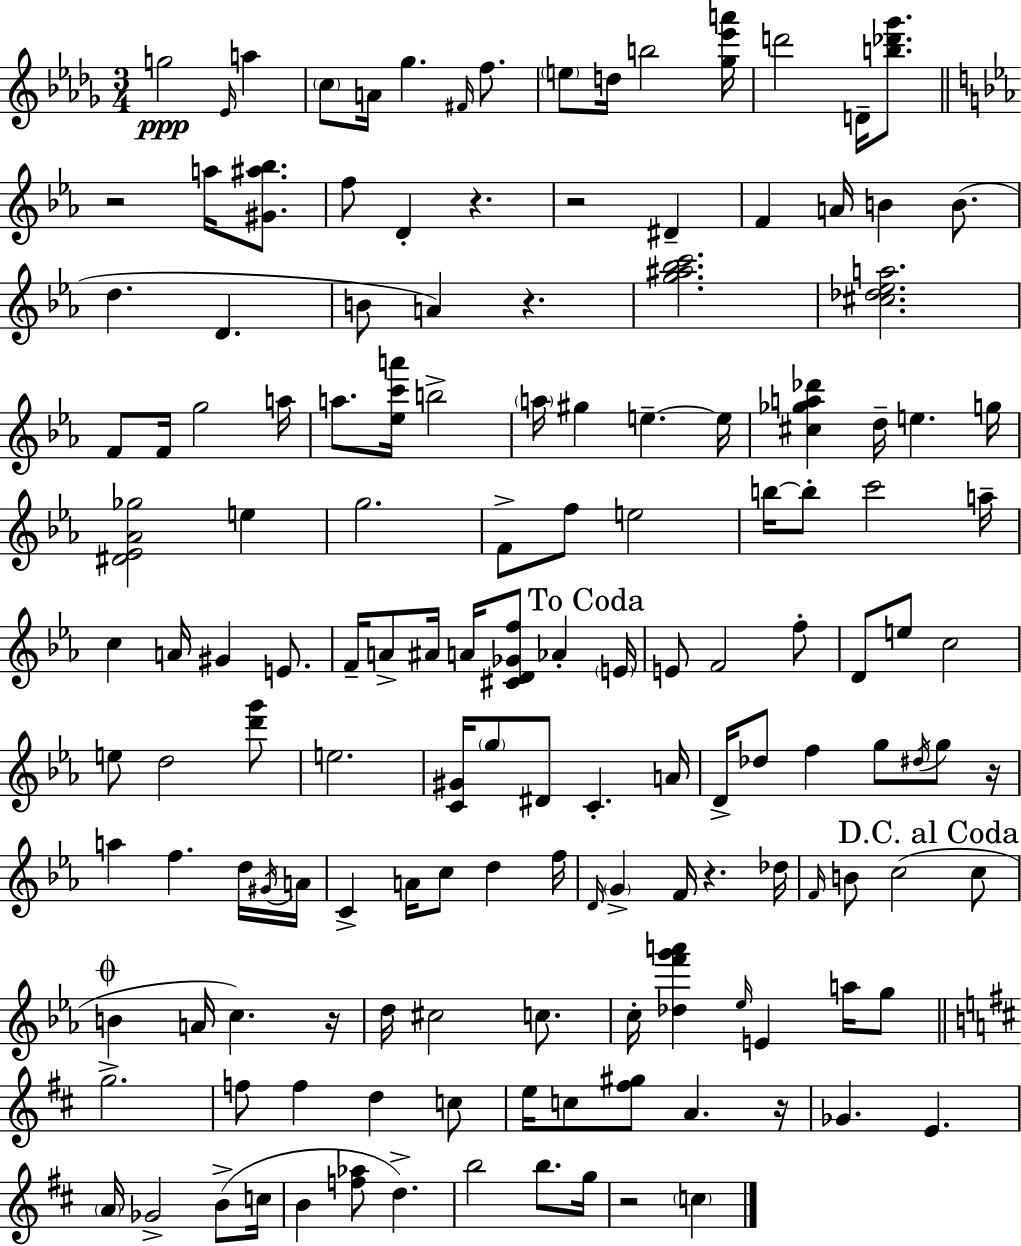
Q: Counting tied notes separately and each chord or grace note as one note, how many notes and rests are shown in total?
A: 148